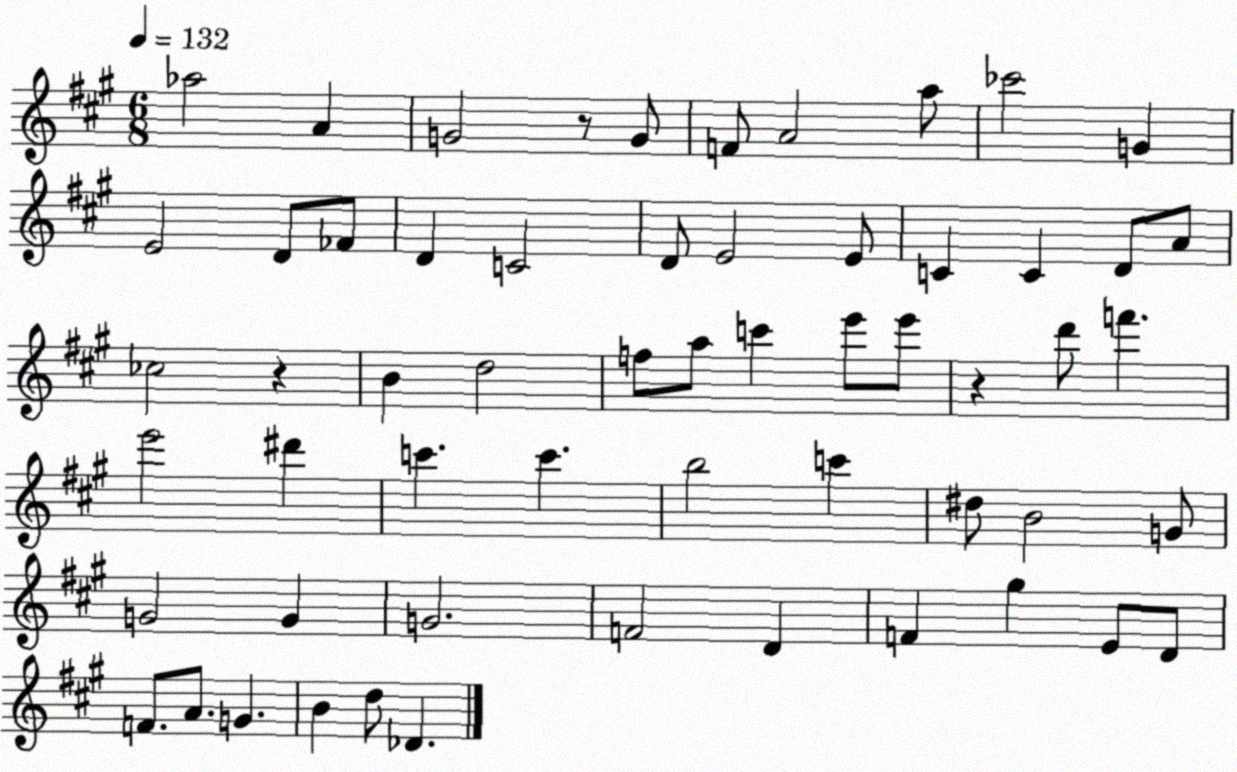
X:1
T:
M:6/8
L:1/8
Q:1/4=132
K:A
_a4 =A2 | =G4 z =G | =F A4 a | _c'4 =G2 |
E4 D _F | D2 =C4 | D E4 E | =C2 =C2 D A |
_c4 z2 | B2 d4 | =f a =c'2 e' e' | z2 d' =f'3 |
e'4 ^d'2 | =c'3 =c'3 | b4 =c'2 | ^d B4 =G |
=G4 =G2 | =G6 | =F4 D2 | =F2 g2 E D |
=F3/2 A3/2 =G3 | B2 d _D3 |]